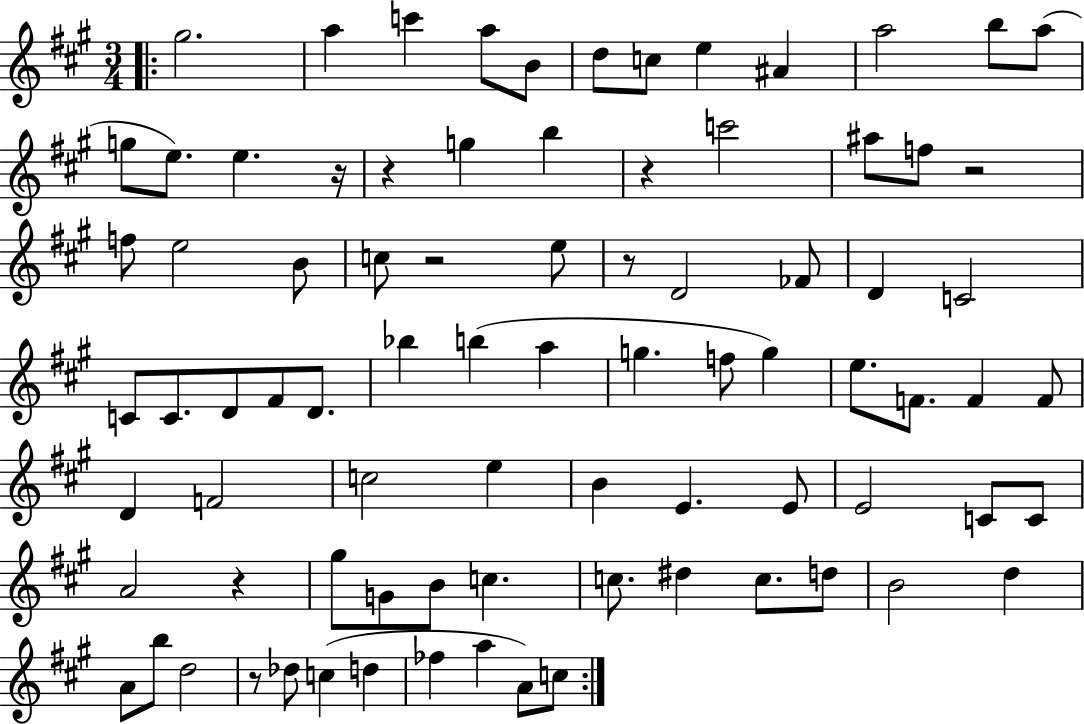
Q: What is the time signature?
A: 3/4